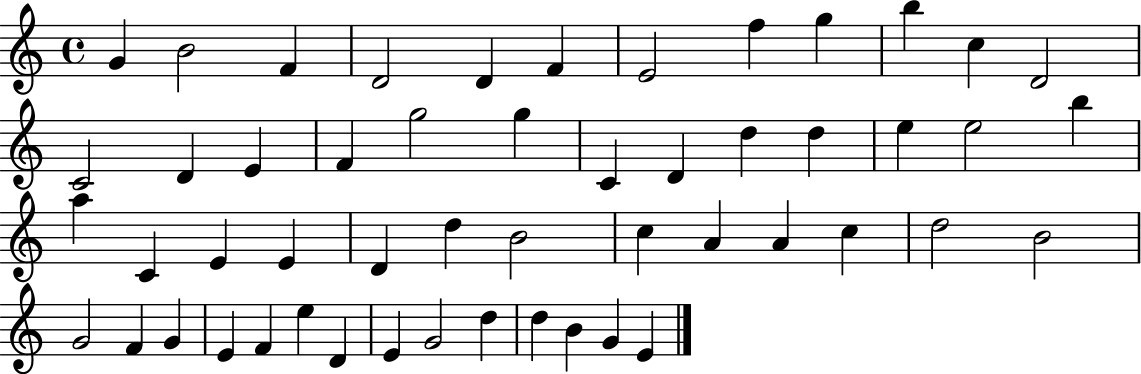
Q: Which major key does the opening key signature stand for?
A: C major